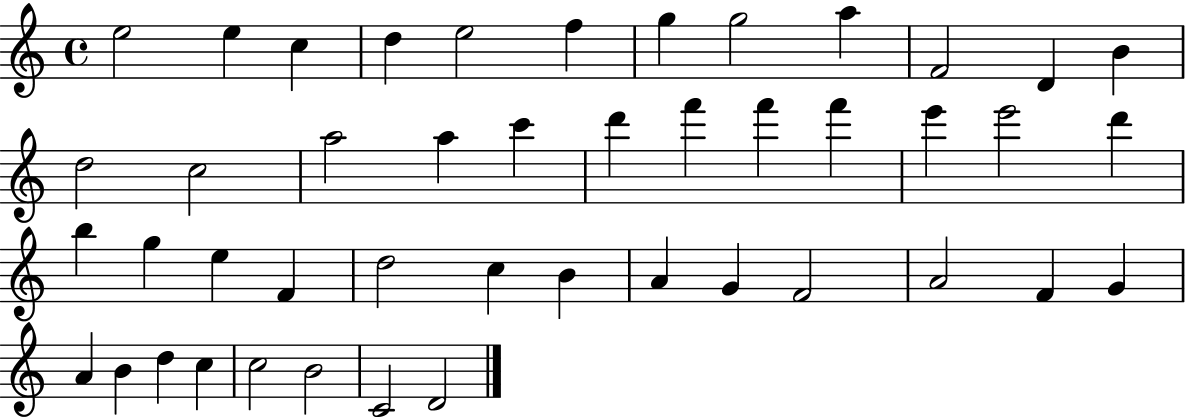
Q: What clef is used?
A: treble